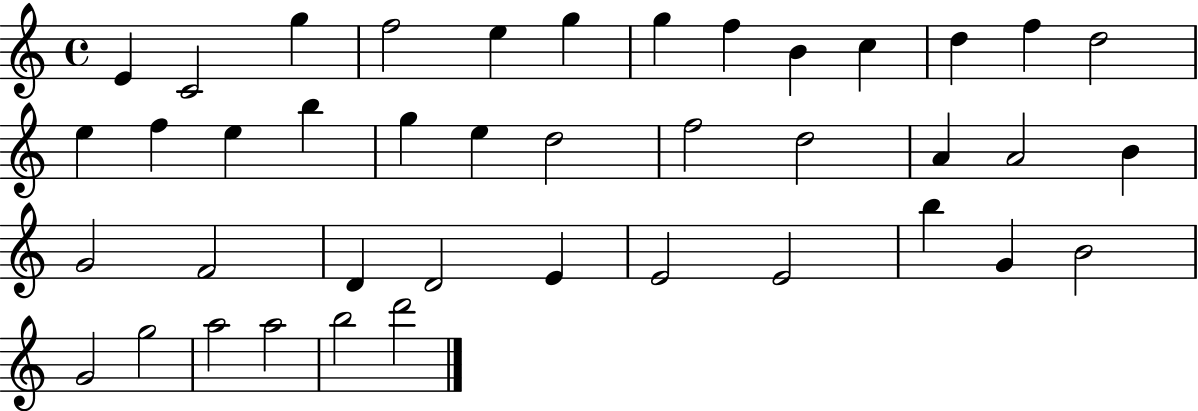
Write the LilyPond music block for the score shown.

{
  \clef treble
  \time 4/4
  \defaultTimeSignature
  \key c \major
  e'4 c'2 g''4 | f''2 e''4 g''4 | g''4 f''4 b'4 c''4 | d''4 f''4 d''2 | \break e''4 f''4 e''4 b''4 | g''4 e''4 d''2 | f''2 d''2 | a'4 a'2 b'4 | \break g'2 f'2 | d'4 d'2 e'4 | e'2 e'2 | b''4 g'4 b'2 | \break g'2 g''2 | a''2 a''2 | b''2 d'''2 | \bar "|."
}